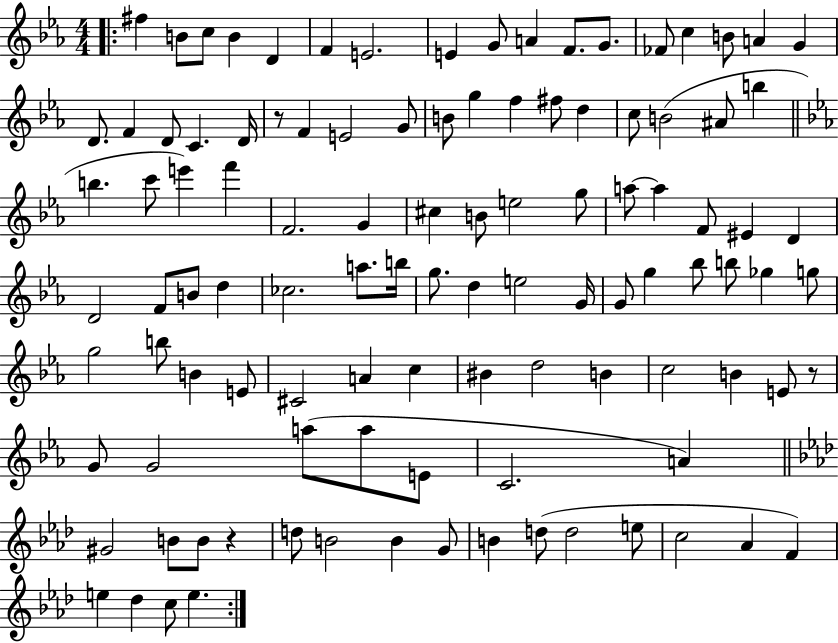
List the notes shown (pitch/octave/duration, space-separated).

F#5/q B4/e C5/e B4/q D4/q F4/q E4/h. E4/q G4/e A4/q F4/e. G4/e. Fb4/e C5/q B4/e A4/q G4/q D4/e. F4/q D4/e C4/q. D4/s R/e F4/q E4/h G4/e B4/e G5/q F5/q F#5/e D5/q C5/e B4/h A#4/e B5/q B5/q. C6/e E6/q F6/q F4/h. G4/q C#5/q B4/e E5/h G5/e A5/e A5/q F4/e E#4/q D4/q D4/h F4/e B4/e D5/q Cb5/h. A5/e. B5/s G5/e. D5/q E5/h G4/s G4/e G5/q Bb5/e B5/e Gb5/q G5/e G5/h B5/e B4/q E4/e C#4/h A4/q C5/q B#4/q D5/h B4/q C5/h B4/q E4/e R/e G4/e G4/h A5/e A5/e E4/e C4/h. A4/q G#4/h B4/e B4/e R/q D5/e B4/h B4/q G4/e B4/q D5/e D5/h E5/e C5/h Ab4/q F4/q E5/q Db5/q C5/e E5/q.